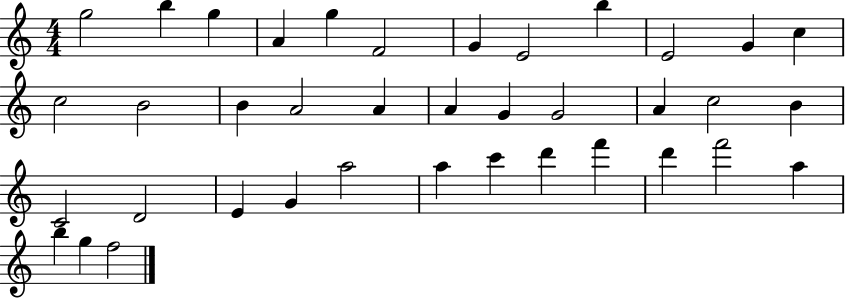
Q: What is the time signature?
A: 4/4